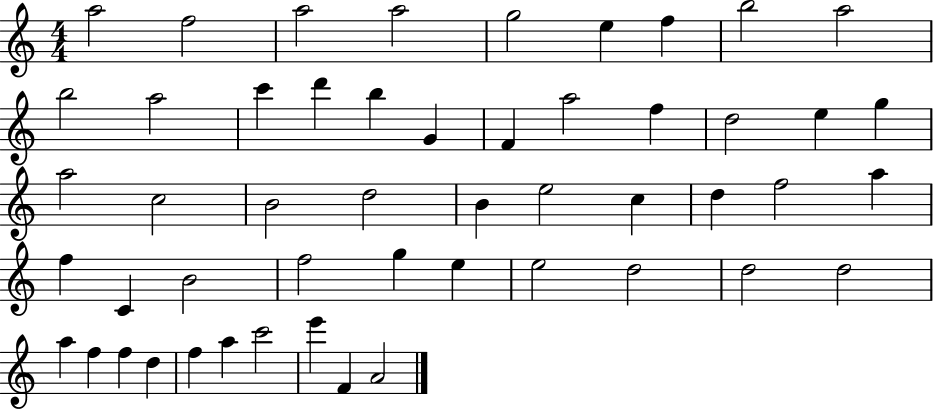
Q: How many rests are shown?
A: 0